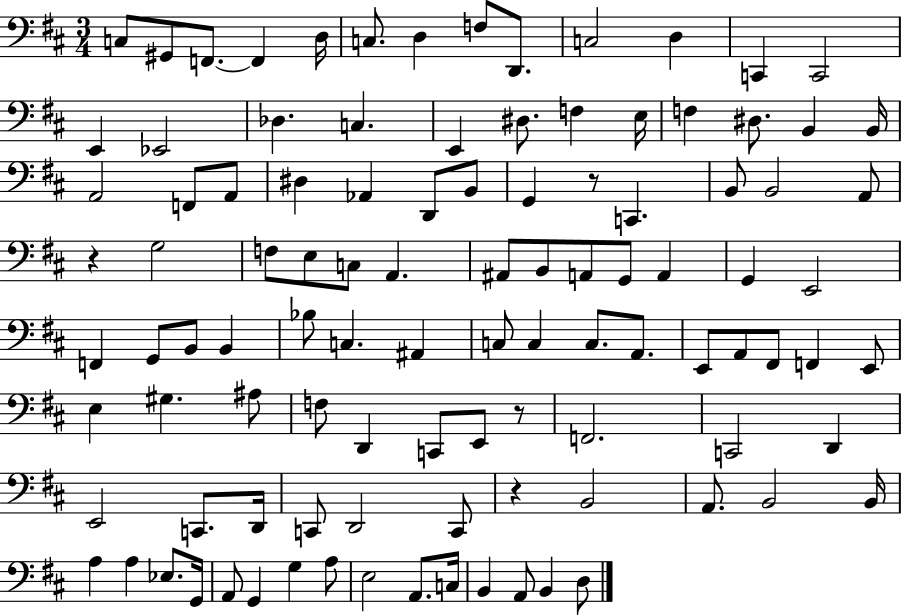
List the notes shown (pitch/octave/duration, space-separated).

C3/e G#2/e F2/e. F2/q D3/s C3/e. D3/q F3/e D2/e. C3/h D3/q C2/q C2/h E2/q Eb2/h Db3/q. C3/q. E2/q D#3/e. F3/q E3/s F3/q D#3/e. B2/q B2/s A2/h F2/e A2/e D#3/q Ab2/q D2/e B2/e G2/q R/e C2/q. B2/e B2/h A2/e R/q G3/h F3/e E3/e C3/e A2/q. A#2/e B2/e A2/e G2/e A2/q G2/q E2/h F2/q G2/e B2/e B2/q Bb3/e C3/q. A#2/q C3/e C3/q C3/e. A2/e. E2/e A2/e F#2/e F2/q E2/e E3/q G#3/q. A#3/e F3/e D2/q C2/e E2/e R/e F2/h. C2/h D2/q E2/h C2/e. D2/s C2/e D2/h C2/e R/q B2/h A2/e. B2/h B2/s A3/q A3/q Eb3/e. G2/s A2/e G2/q G3/q A3/e E3/h A2/e. C3/s B2/q A2/e B2/q D3/e